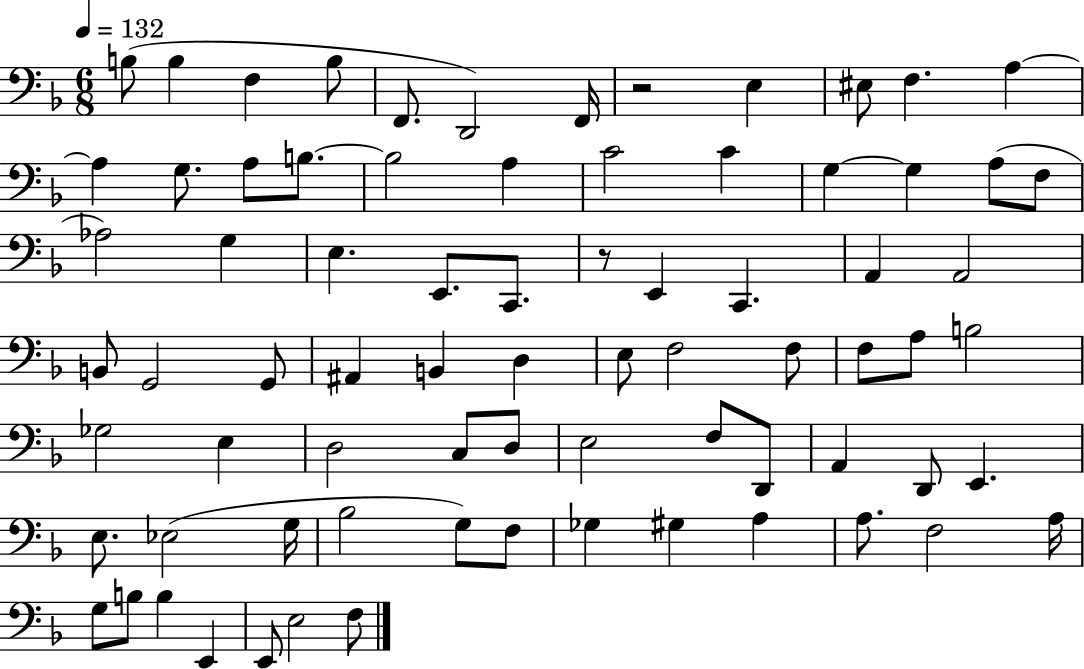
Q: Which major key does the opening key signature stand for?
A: F major